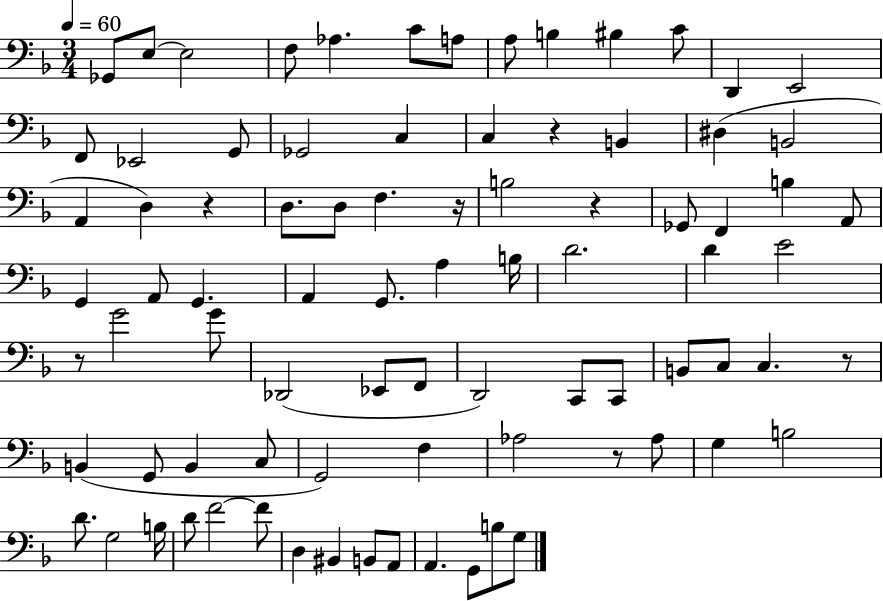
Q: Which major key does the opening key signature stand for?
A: F major